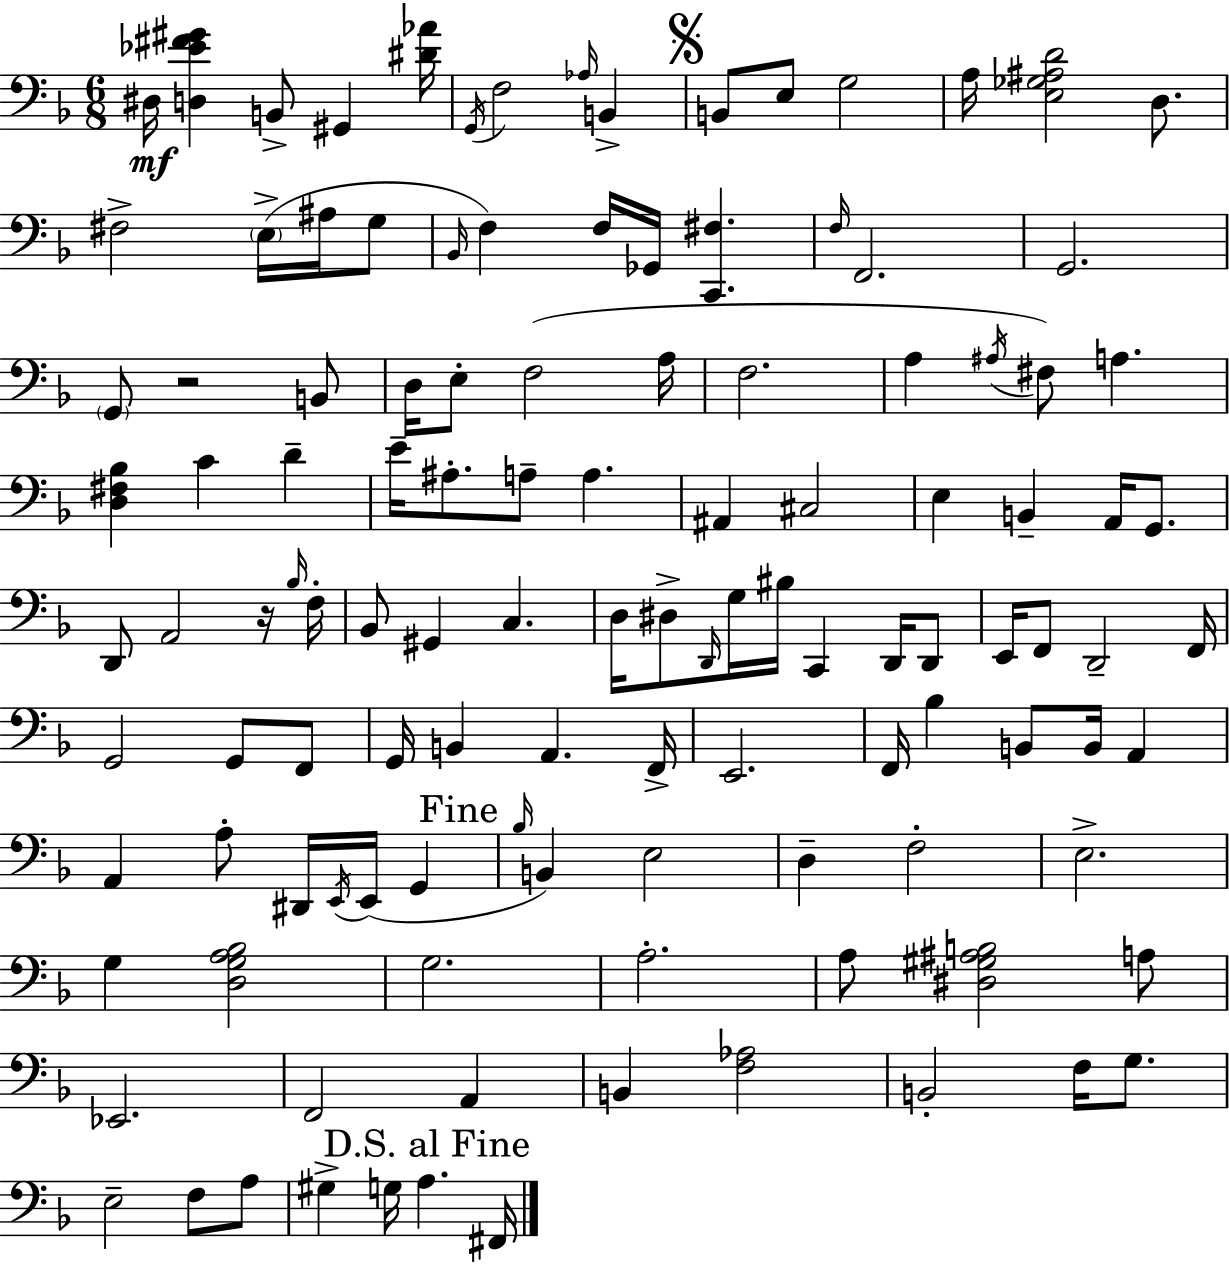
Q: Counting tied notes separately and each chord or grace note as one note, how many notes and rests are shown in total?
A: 119